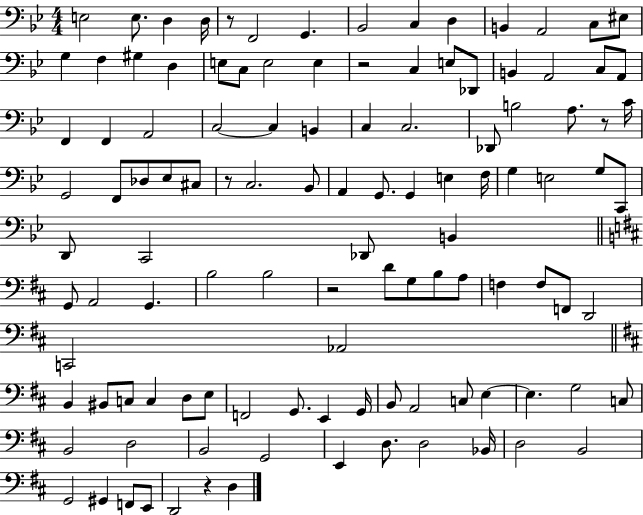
E3/h E3/e. D3/q D3/s R/e F2/h G2/q. Bb2/h C3/q D3/q B2/q A2/h C3/e E#3/e G3/q F3/q G#3/q D3/q E3/e C3/e E3/h E3/q R/h C3/q E3/e Db2/e B2/q A2/h C3/e A2/e F2/q F2/q A2/h C3/h C3/q B2/q C3/q C3/h. Db2/e B3/h A3/e. R/e C4/s G2/h F2/e Db3/e Eb3/e C#3/e R/e C3/h. Bb2/e A2/q G2/e. G2/q E3/q F3/s G3/q E3/h G3/e C2/e D2/e C2/h Db2/e B2/q G2/e A2/h G2/q. B3/h B3/h R/h D4/e G3/e B3/e A3/e F3/q F3/e F2/e D2/h C2/h Ab2/h B2/q B#2/e C3/e C3/q D3/e E3/e F2/h G2/e. E2/q G2/s B2/e A2/h C3/e E3/q E3/q. G3/h C3/e B2/h D3/h B2/h G2/h E2/q D3/e. D3/h Bb2/s D3/h B2/h G2/h G#2/q F2/e E2/e D2/h R/q D3/q